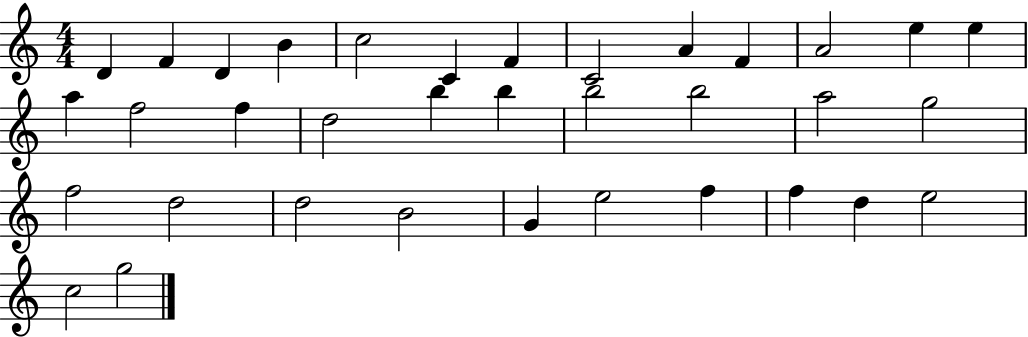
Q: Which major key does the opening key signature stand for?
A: C major